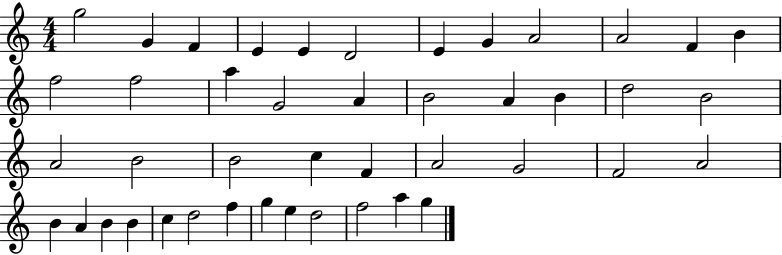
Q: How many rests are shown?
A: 0